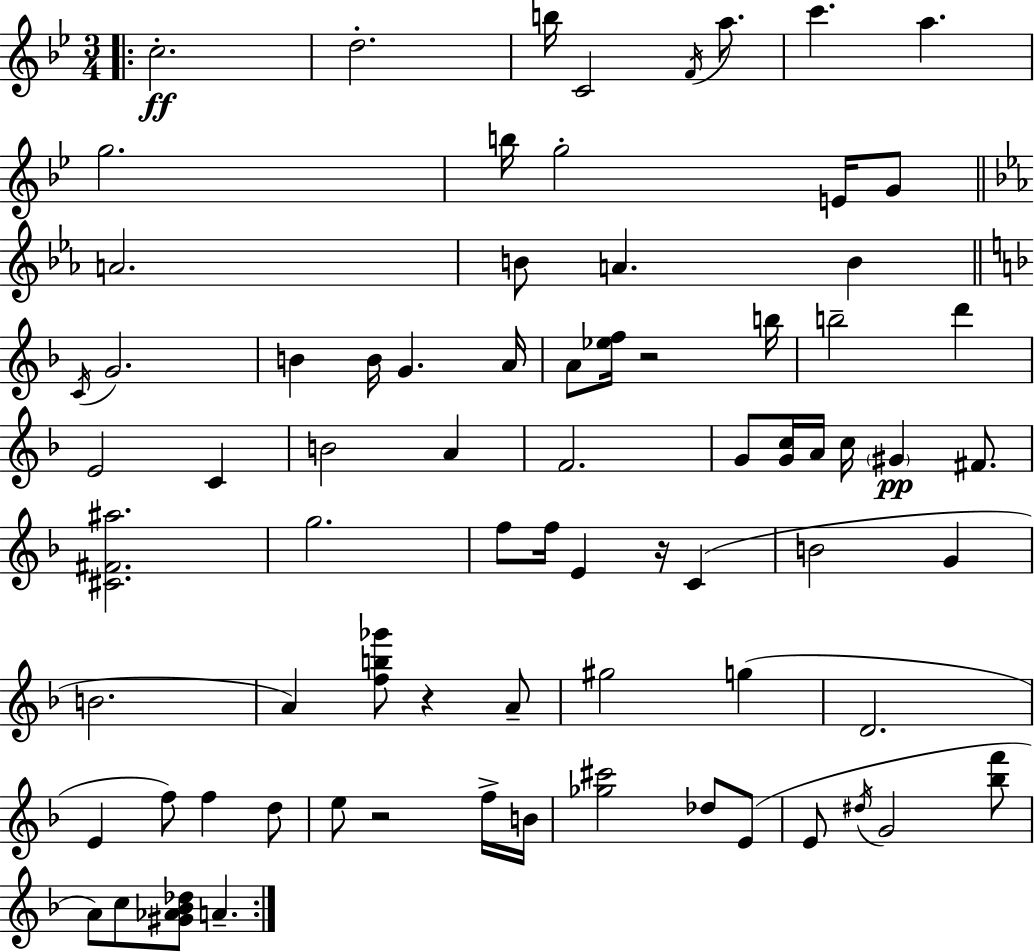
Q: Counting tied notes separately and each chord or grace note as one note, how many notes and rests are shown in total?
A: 76